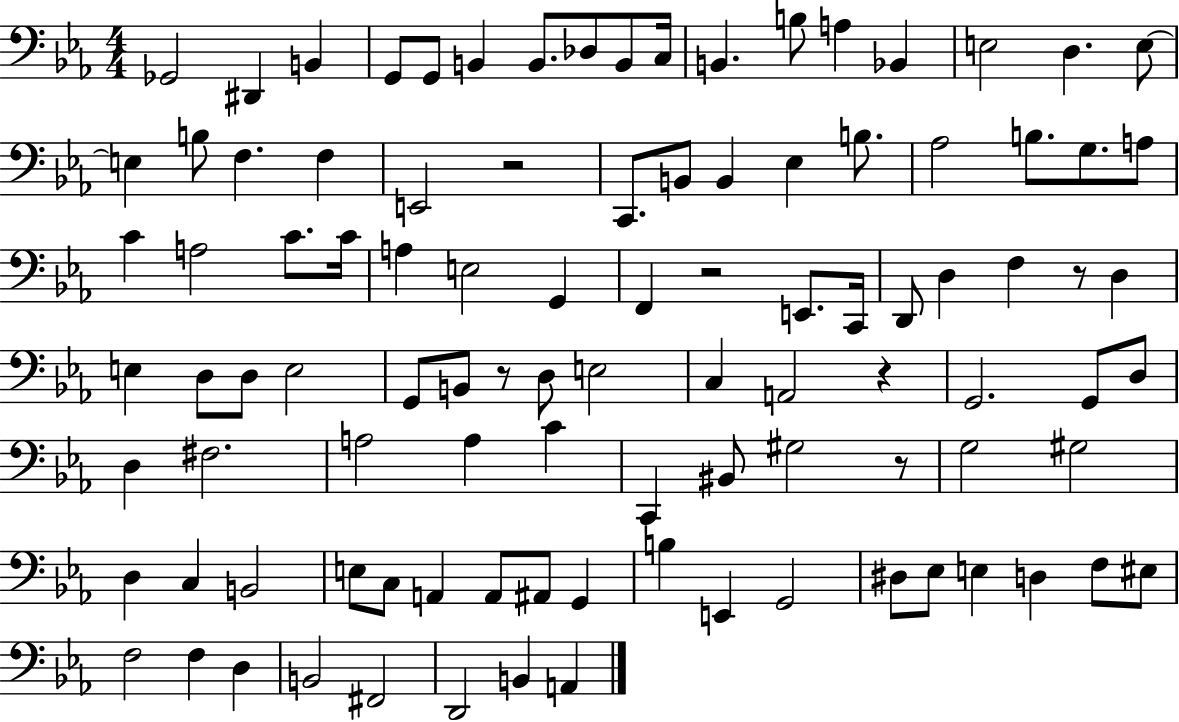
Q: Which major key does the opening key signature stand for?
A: Eb major